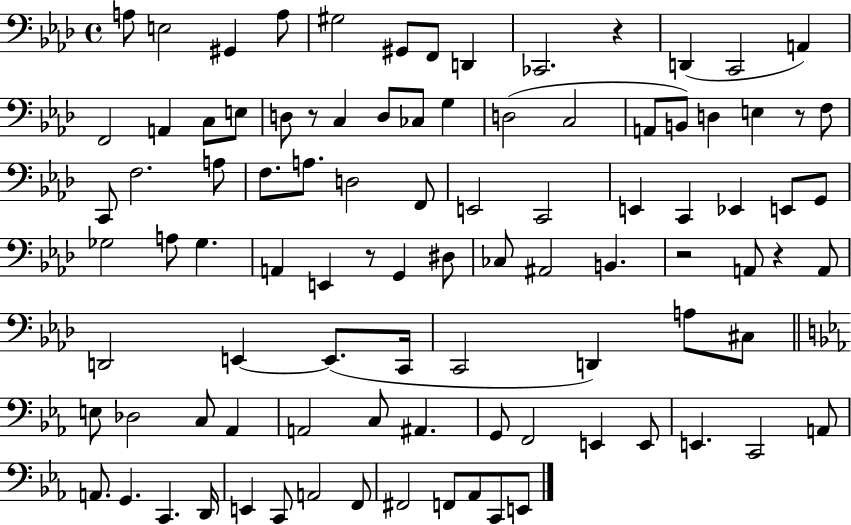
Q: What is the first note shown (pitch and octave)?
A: A3